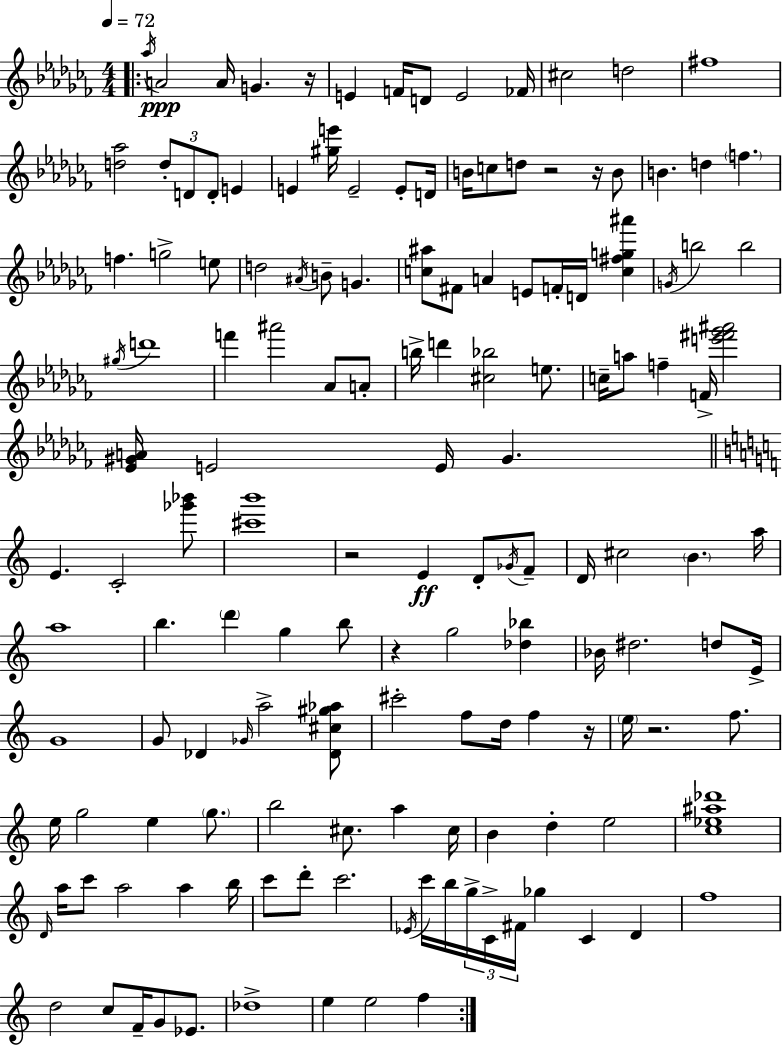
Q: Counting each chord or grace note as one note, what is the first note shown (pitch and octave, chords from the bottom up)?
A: Ab5